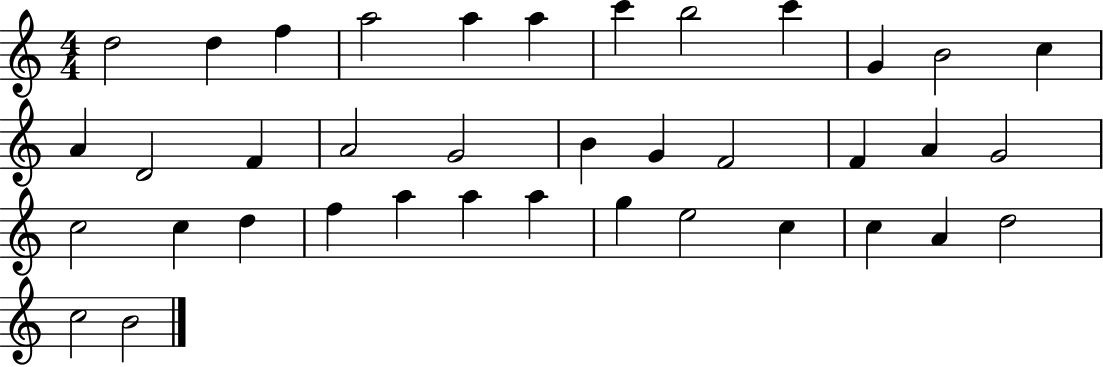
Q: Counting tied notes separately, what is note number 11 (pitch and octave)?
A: B4